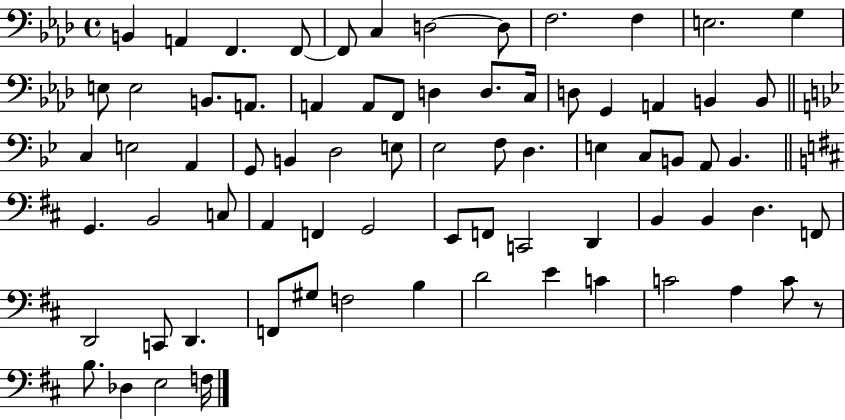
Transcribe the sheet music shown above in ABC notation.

X:1
T:
M:C
L:1/8
K:Ab clef=bass
=B,,2 =A,,2 F,,3 F,,- | F,, C,2 =D,4- =D, | F,6 F,2 | =E,6 G,2 |
=E, =E,4 =B,,3/2 =A,,3/2 | =A,,2 =A,, F,, =D,2 =D,3/2 C,/2 | =D, G,,2 =A,,2 =B,,2 =B,, ||
K:Bb clef=bass
C,2 =E,4 A,,2 | G,, =B,,2 D,4 =E, | E,4 F, D,3 | =E,2 C, =B,, A,, =B,,3 ||
K:Bm clef=bass
G,,3 B,,4 =C, | A,,2 =F,,2 G,,4 | E,, =F,, =C,,4 D,,2 | B,,2 B,,2 D,3 =F,, |
D,,4 =C,, D,,3 | =F,, ^G, =F,4 B,2 | D4 E2 =C2 | =C4 A,2 =C z |
B,3/2 _D,2 E,4 =F,/2 |]